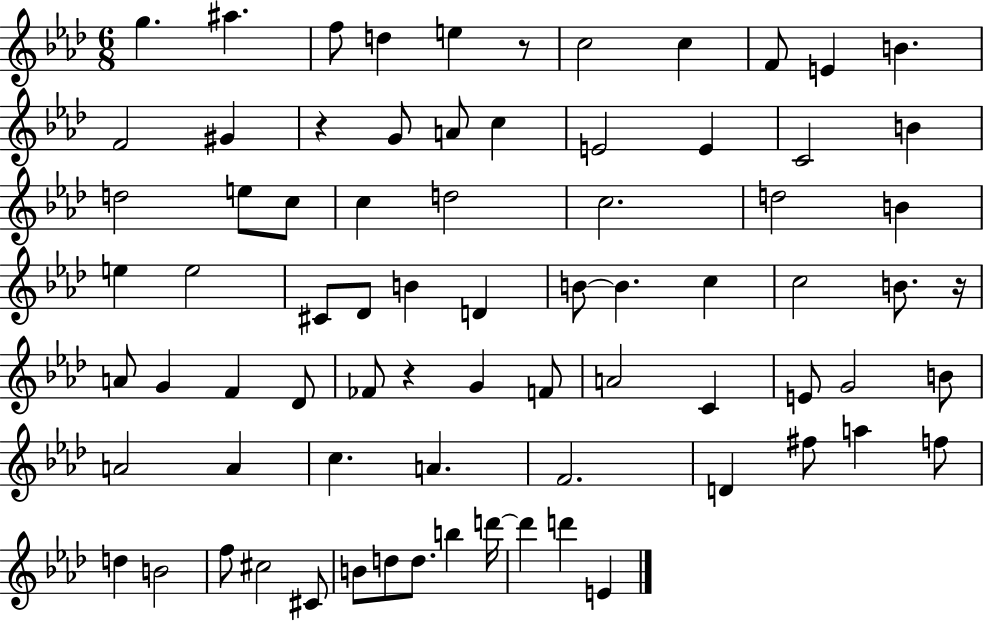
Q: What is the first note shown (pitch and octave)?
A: G5